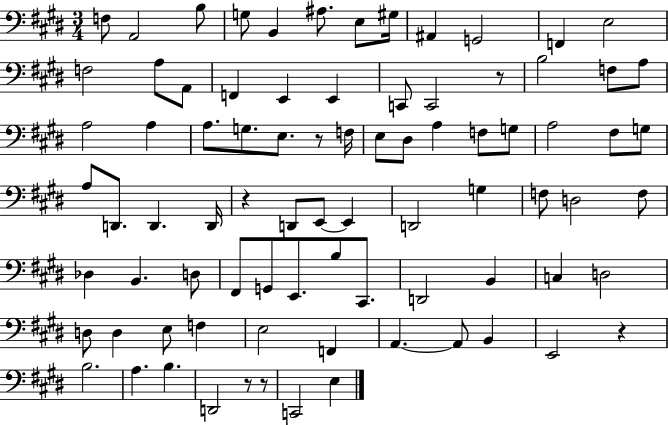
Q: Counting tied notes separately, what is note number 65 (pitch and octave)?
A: F3